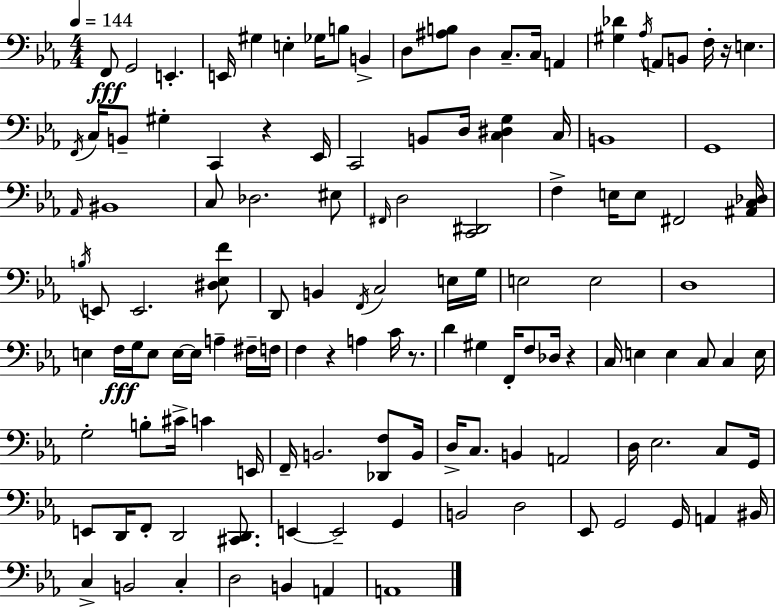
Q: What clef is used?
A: bass